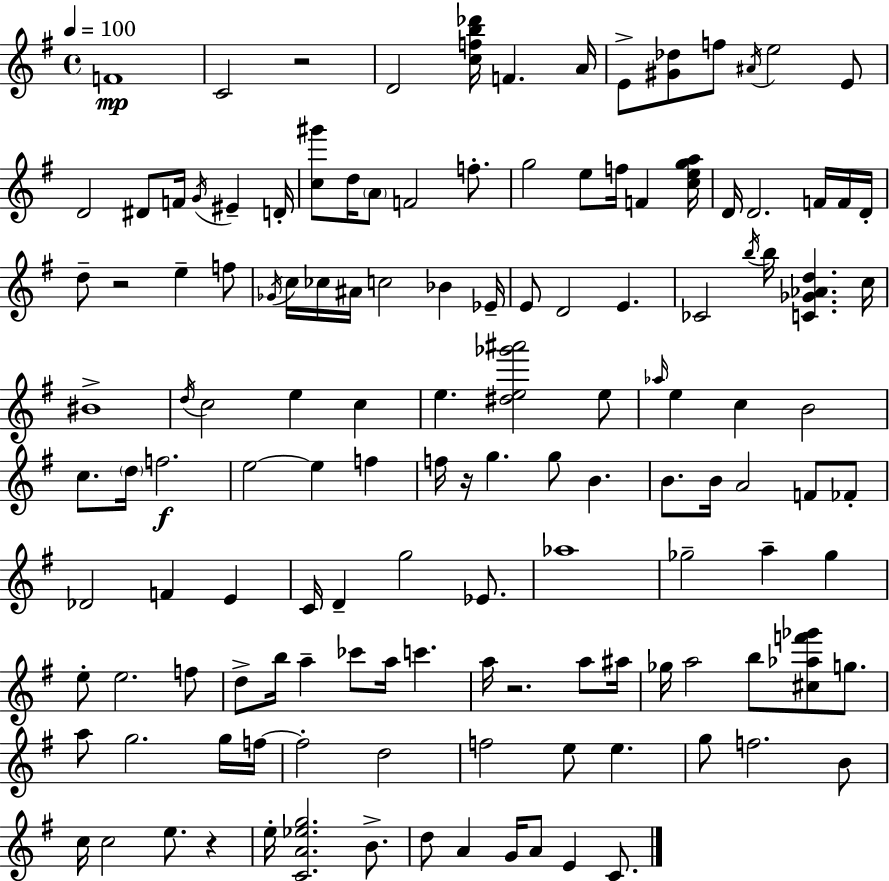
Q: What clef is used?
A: treble